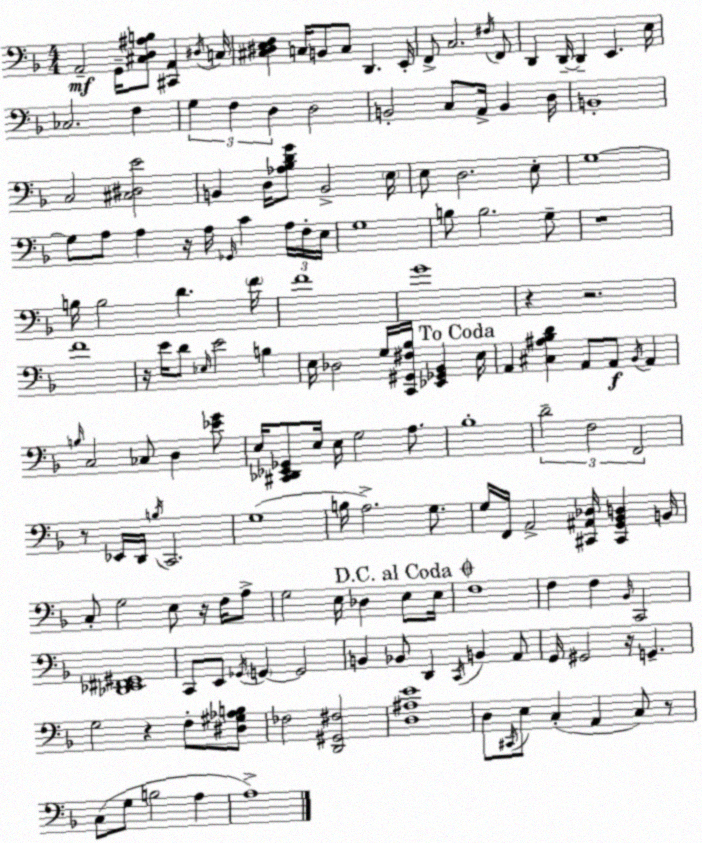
X:1
T:
M:4/4
L:1/8
K:F clef=bass
!mf!!tenuto!A,,4 !tenuto!G,,/2 [^C,D,^A,=B,] [^C,,=A,,]2 {/^D,/2} =C,/2 | [^C,^D,E,F,]2 =C,/2 =B,, =C, =D,,3 .E,,/2 | !accent!F,, C,6 {/^F,/2} =F,, | D,,2 !tenuto!D,,/2- !tenuto!D,,2 E,,3 E,/2 |
_C,6 F,2 | (3G,2 F,2 D,2 D,4 | .=B,,4 C, !accent!A,,/2 =B,,2 D,/2 | .=B,,8 |
C,4 [^C,^D,E]4 | =B,,2 D,/2 [_A,_B,DG] !accent!=B,,4 E,/2 | E, D,6 .E, | G,8- |
G, A, A,2 z/2 A,/2 {_G,,/2} C2 (3A,/2 .F,/2 E,/2 | G,8 | =B, =B,6 !tenuto!G, | z8 |
=B,/2 =B,4 D3 F/2 | F8 | G8 | z2 z6 |
F8 | z/2 E/2 D {_E,/2} =E4 =B,2 | E,/2 _D,4 G,/2 [C,,^G,,^F,B,]/2 [_E,,_G,,B,,]2 =E,/2 "^To Coda"| A,,2 [^C,^A,B,D]2 =A,, !f!=A,, {/B,,/2} =A,,2 |
{=B,/2} C,4 _C, D,2 [_EG] | E,/2 [^C,,_D,,_E,,_G,,] =E,/2 =E,/2 =G,4 A,3/2 | .B,8 | (3!tenuto!D4 F,4 F,,4 |
z _E,,/2 D,,/2 {/=B,/2} C,,6 | (G,8 | =B,/2 !accent!A,6) G,3/2 | G,/2 F,,/2 !accent!A,,4 [^C,,^A,,_D,]/2 [^C,,G,,B,,=D,]2 =B,,/2 |
.C, G,4 E, z/2 F,/2 !accent!A, | G,4 E,/2 _D,2 E, E,/2 "^D.C. al Coda"| !coda!F,8 | F,2 F,2 {B,,/2} C,,4 |
[_D,,_E,,^F,,^G,,]8 | C,, E,, {/_G,,/2} =G,,2- =G,,4 | =B,,2 _B,, D,,2 {/C,,/2} =B,,2 A,, | G,,/2 ^G,,4 z/2 !tenuto!=G,,3 |
G,4 z2 .F, [^D,^G,_A,=B,] | _F,4 [D,,^G,,^F,]4 | [D,^A,E]8 | D, {/^C,,/2} E, (.=C,2 A,,2 =C,) z |
(C, G, =B,4 A,2 | !accent!A,8) |]